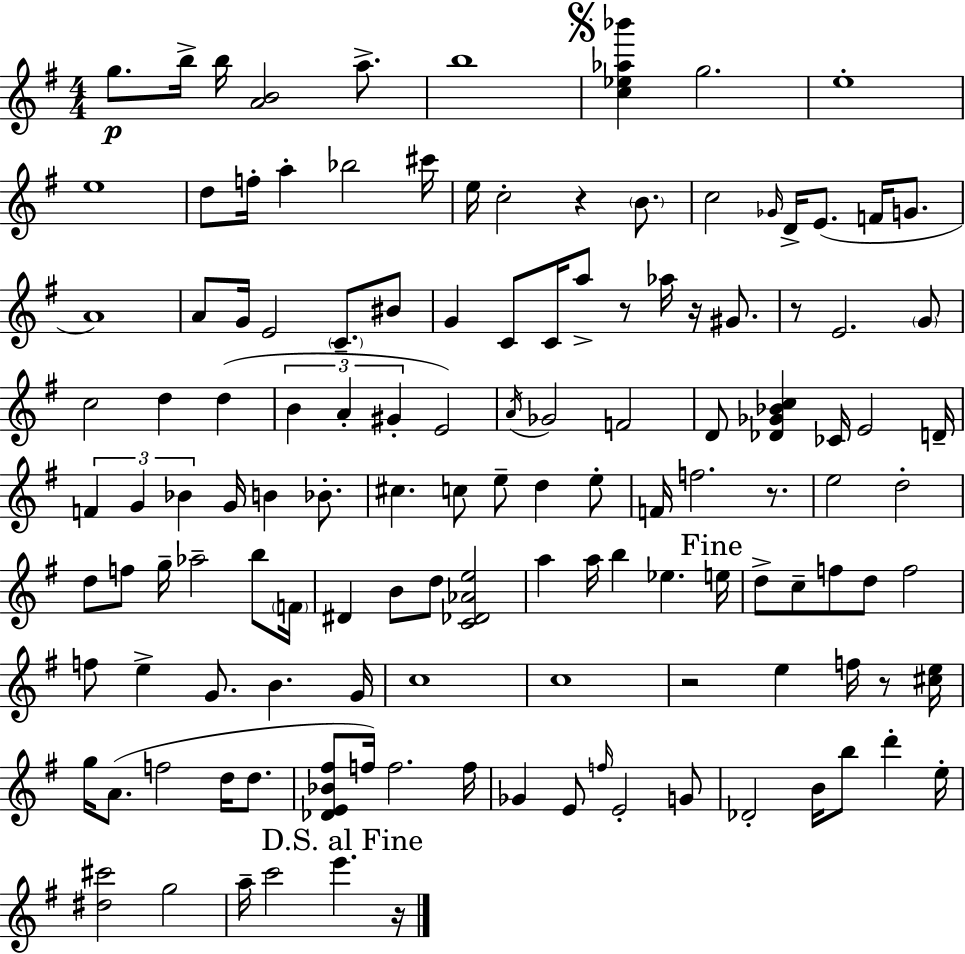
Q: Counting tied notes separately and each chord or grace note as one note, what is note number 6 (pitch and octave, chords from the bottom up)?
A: B5